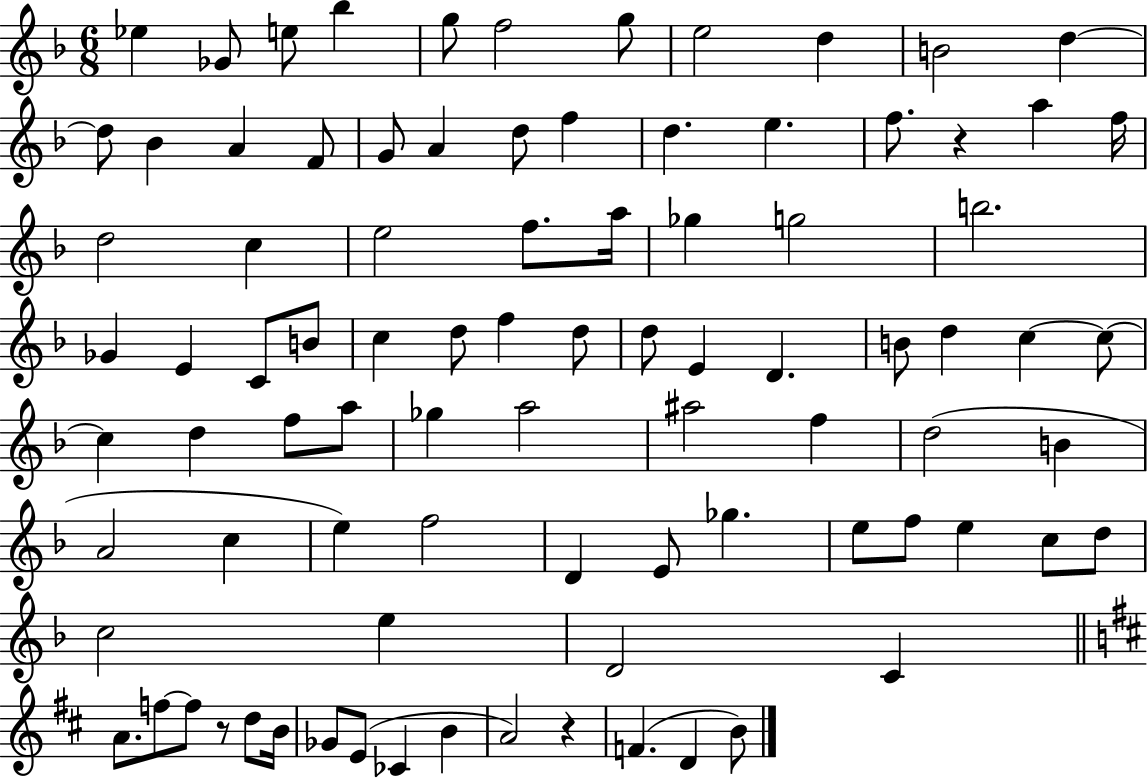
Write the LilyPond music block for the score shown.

{
  \clef treble
  \numericTimeSignature
  \time 6/8
  \key f \major
  ees''4 ges'8 e''8 bes''4 | g''8 f''2 g''8 | e''2 d''4 | b'2 d''4~ | \break d''8 bes'4 a'4 f'8 | g'8 a'4 d''8 f''4 | d''4. e''4. | f''8. r4 a''4 f''16 | \break d''2 c''4 | e''2 f''8. a''16 | ges''4 g''2 | b''2. | \break ges'4 e'4 c'8 b'8 | c''4 d''8 f''4 d''8 | d''8 e'4 d'4. | b'8 d''4 c''4~ c''8~ | \break c''4 d''4 f''8 a''8 | ges''4 a''2 | ais''2 f''4 | d''2( b'4 | \break a'2 c''4 | e''4) f''2 | d'4 e'8 ges''4. | e''8 f''8 e''4 c''8 d''8 | \break c''2 e''4 | d'2 c'4 | \bar "||" \break \key d \major a'8. f''8~ f''8 r8 d''8 b'16 | ges'8 e'8( ces'4 b'4 | a'2) r4 | f'4.( d'4 b'8) | \break \bar "|."
}